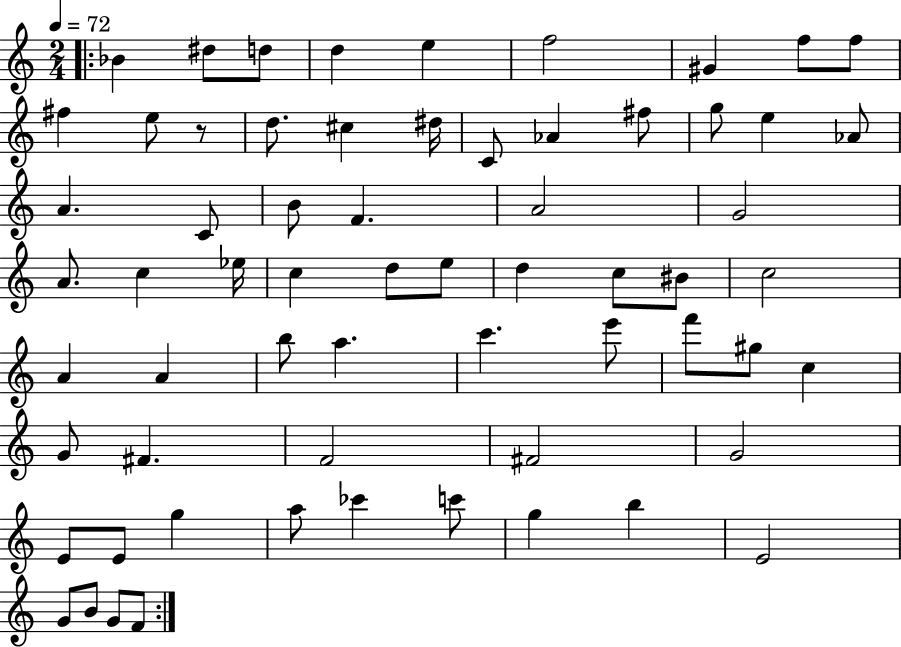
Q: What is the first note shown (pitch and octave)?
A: Bb4